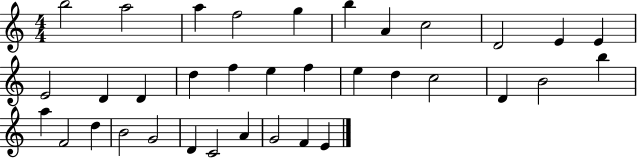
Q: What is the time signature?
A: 4/4